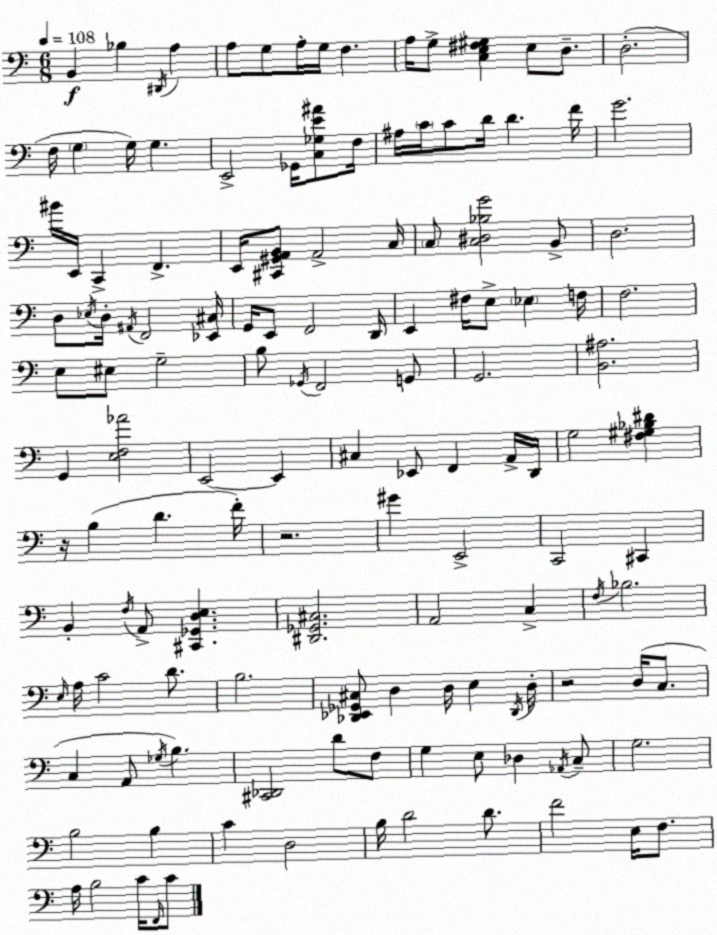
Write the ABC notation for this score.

X:1
T:
M:6/8
L:1/8
Q:1/4=108
K:Am clef=bass
!f!B,,2 _B,2 {/^D,,/2} A,2 | A, G, .A,/2 G,/2 F,3 | A,/2 !accent!G, [C,E,^F,^G,]2 E, !tenuto!D,3/2 | (.D,6 |
F,/2 G,2 G,/2) G,3 | !accent!E,,4 _G,,/2 [C,_G,E^A] F,/2 | ^A,/2 C/2 C D/2 D3 F/2 | G6 |
^B/2 E,,/2 !accent!C,,2 !accent!F,,3 | E,,/2 [^C,,^G,,A,,B,,] !accent!A,,4 =C,/2 | C, [C,^D,_B,G]4 !accent!=B,, | D,6 |
D, {/_E,/2} .D,/2 {/^A,,/2} F,,4 [_E,,^C,]/2 | G,,/2 E,, F,,4 D,,/2 | E,,2 ^F,/2 !accent!E, _E,2 =F,/2 | F,6 |
E, ^E, !tenuto!G,4 | B, {/_G,,/2} F,,4 =G,, | G,,6 | [B,,^A,]6 |
G,,2 [E,F,_A]4 | E,,4- E,,2 | ^C,2 _E,, F,,2 !accent!A,,/2 D,,/2 | G,4 [^F,^G,_B,^D]2 |
z/2 (B,2 D3 .F/2) | z6 | ^G2 !accent!E,,4 | C,,4 ^C,,2 |
.B,,2 {/F,/2} !accent!A,, [^C,,_G,,D,E,]3 | [^D,,_G,,^C,]6 | A,,4 !accent!C,2 | {/F,/2} _B,6 |
{E,/2} A,/2 C4 D3/2 | B,6 | [_D,,_E,,_G,,^C,] =D,2 =D,/2 =E,2 {/_D,,/2} .=D,/2 | z4 (D,/2 C,3/2 |
C,2 A,, {/_G,/2} B,3) | [^C,,_D,,]4 =D F, | G,2 E, _D,2 {/_A,,/2} !tenuto!C, | G,6 |
B,4 B,2 | C2 D,4 | B,/2 D4 D3/2 | F4 E,/2 F,3/2 |
A,/2 B,4 C/2 {F,,/2} C |]